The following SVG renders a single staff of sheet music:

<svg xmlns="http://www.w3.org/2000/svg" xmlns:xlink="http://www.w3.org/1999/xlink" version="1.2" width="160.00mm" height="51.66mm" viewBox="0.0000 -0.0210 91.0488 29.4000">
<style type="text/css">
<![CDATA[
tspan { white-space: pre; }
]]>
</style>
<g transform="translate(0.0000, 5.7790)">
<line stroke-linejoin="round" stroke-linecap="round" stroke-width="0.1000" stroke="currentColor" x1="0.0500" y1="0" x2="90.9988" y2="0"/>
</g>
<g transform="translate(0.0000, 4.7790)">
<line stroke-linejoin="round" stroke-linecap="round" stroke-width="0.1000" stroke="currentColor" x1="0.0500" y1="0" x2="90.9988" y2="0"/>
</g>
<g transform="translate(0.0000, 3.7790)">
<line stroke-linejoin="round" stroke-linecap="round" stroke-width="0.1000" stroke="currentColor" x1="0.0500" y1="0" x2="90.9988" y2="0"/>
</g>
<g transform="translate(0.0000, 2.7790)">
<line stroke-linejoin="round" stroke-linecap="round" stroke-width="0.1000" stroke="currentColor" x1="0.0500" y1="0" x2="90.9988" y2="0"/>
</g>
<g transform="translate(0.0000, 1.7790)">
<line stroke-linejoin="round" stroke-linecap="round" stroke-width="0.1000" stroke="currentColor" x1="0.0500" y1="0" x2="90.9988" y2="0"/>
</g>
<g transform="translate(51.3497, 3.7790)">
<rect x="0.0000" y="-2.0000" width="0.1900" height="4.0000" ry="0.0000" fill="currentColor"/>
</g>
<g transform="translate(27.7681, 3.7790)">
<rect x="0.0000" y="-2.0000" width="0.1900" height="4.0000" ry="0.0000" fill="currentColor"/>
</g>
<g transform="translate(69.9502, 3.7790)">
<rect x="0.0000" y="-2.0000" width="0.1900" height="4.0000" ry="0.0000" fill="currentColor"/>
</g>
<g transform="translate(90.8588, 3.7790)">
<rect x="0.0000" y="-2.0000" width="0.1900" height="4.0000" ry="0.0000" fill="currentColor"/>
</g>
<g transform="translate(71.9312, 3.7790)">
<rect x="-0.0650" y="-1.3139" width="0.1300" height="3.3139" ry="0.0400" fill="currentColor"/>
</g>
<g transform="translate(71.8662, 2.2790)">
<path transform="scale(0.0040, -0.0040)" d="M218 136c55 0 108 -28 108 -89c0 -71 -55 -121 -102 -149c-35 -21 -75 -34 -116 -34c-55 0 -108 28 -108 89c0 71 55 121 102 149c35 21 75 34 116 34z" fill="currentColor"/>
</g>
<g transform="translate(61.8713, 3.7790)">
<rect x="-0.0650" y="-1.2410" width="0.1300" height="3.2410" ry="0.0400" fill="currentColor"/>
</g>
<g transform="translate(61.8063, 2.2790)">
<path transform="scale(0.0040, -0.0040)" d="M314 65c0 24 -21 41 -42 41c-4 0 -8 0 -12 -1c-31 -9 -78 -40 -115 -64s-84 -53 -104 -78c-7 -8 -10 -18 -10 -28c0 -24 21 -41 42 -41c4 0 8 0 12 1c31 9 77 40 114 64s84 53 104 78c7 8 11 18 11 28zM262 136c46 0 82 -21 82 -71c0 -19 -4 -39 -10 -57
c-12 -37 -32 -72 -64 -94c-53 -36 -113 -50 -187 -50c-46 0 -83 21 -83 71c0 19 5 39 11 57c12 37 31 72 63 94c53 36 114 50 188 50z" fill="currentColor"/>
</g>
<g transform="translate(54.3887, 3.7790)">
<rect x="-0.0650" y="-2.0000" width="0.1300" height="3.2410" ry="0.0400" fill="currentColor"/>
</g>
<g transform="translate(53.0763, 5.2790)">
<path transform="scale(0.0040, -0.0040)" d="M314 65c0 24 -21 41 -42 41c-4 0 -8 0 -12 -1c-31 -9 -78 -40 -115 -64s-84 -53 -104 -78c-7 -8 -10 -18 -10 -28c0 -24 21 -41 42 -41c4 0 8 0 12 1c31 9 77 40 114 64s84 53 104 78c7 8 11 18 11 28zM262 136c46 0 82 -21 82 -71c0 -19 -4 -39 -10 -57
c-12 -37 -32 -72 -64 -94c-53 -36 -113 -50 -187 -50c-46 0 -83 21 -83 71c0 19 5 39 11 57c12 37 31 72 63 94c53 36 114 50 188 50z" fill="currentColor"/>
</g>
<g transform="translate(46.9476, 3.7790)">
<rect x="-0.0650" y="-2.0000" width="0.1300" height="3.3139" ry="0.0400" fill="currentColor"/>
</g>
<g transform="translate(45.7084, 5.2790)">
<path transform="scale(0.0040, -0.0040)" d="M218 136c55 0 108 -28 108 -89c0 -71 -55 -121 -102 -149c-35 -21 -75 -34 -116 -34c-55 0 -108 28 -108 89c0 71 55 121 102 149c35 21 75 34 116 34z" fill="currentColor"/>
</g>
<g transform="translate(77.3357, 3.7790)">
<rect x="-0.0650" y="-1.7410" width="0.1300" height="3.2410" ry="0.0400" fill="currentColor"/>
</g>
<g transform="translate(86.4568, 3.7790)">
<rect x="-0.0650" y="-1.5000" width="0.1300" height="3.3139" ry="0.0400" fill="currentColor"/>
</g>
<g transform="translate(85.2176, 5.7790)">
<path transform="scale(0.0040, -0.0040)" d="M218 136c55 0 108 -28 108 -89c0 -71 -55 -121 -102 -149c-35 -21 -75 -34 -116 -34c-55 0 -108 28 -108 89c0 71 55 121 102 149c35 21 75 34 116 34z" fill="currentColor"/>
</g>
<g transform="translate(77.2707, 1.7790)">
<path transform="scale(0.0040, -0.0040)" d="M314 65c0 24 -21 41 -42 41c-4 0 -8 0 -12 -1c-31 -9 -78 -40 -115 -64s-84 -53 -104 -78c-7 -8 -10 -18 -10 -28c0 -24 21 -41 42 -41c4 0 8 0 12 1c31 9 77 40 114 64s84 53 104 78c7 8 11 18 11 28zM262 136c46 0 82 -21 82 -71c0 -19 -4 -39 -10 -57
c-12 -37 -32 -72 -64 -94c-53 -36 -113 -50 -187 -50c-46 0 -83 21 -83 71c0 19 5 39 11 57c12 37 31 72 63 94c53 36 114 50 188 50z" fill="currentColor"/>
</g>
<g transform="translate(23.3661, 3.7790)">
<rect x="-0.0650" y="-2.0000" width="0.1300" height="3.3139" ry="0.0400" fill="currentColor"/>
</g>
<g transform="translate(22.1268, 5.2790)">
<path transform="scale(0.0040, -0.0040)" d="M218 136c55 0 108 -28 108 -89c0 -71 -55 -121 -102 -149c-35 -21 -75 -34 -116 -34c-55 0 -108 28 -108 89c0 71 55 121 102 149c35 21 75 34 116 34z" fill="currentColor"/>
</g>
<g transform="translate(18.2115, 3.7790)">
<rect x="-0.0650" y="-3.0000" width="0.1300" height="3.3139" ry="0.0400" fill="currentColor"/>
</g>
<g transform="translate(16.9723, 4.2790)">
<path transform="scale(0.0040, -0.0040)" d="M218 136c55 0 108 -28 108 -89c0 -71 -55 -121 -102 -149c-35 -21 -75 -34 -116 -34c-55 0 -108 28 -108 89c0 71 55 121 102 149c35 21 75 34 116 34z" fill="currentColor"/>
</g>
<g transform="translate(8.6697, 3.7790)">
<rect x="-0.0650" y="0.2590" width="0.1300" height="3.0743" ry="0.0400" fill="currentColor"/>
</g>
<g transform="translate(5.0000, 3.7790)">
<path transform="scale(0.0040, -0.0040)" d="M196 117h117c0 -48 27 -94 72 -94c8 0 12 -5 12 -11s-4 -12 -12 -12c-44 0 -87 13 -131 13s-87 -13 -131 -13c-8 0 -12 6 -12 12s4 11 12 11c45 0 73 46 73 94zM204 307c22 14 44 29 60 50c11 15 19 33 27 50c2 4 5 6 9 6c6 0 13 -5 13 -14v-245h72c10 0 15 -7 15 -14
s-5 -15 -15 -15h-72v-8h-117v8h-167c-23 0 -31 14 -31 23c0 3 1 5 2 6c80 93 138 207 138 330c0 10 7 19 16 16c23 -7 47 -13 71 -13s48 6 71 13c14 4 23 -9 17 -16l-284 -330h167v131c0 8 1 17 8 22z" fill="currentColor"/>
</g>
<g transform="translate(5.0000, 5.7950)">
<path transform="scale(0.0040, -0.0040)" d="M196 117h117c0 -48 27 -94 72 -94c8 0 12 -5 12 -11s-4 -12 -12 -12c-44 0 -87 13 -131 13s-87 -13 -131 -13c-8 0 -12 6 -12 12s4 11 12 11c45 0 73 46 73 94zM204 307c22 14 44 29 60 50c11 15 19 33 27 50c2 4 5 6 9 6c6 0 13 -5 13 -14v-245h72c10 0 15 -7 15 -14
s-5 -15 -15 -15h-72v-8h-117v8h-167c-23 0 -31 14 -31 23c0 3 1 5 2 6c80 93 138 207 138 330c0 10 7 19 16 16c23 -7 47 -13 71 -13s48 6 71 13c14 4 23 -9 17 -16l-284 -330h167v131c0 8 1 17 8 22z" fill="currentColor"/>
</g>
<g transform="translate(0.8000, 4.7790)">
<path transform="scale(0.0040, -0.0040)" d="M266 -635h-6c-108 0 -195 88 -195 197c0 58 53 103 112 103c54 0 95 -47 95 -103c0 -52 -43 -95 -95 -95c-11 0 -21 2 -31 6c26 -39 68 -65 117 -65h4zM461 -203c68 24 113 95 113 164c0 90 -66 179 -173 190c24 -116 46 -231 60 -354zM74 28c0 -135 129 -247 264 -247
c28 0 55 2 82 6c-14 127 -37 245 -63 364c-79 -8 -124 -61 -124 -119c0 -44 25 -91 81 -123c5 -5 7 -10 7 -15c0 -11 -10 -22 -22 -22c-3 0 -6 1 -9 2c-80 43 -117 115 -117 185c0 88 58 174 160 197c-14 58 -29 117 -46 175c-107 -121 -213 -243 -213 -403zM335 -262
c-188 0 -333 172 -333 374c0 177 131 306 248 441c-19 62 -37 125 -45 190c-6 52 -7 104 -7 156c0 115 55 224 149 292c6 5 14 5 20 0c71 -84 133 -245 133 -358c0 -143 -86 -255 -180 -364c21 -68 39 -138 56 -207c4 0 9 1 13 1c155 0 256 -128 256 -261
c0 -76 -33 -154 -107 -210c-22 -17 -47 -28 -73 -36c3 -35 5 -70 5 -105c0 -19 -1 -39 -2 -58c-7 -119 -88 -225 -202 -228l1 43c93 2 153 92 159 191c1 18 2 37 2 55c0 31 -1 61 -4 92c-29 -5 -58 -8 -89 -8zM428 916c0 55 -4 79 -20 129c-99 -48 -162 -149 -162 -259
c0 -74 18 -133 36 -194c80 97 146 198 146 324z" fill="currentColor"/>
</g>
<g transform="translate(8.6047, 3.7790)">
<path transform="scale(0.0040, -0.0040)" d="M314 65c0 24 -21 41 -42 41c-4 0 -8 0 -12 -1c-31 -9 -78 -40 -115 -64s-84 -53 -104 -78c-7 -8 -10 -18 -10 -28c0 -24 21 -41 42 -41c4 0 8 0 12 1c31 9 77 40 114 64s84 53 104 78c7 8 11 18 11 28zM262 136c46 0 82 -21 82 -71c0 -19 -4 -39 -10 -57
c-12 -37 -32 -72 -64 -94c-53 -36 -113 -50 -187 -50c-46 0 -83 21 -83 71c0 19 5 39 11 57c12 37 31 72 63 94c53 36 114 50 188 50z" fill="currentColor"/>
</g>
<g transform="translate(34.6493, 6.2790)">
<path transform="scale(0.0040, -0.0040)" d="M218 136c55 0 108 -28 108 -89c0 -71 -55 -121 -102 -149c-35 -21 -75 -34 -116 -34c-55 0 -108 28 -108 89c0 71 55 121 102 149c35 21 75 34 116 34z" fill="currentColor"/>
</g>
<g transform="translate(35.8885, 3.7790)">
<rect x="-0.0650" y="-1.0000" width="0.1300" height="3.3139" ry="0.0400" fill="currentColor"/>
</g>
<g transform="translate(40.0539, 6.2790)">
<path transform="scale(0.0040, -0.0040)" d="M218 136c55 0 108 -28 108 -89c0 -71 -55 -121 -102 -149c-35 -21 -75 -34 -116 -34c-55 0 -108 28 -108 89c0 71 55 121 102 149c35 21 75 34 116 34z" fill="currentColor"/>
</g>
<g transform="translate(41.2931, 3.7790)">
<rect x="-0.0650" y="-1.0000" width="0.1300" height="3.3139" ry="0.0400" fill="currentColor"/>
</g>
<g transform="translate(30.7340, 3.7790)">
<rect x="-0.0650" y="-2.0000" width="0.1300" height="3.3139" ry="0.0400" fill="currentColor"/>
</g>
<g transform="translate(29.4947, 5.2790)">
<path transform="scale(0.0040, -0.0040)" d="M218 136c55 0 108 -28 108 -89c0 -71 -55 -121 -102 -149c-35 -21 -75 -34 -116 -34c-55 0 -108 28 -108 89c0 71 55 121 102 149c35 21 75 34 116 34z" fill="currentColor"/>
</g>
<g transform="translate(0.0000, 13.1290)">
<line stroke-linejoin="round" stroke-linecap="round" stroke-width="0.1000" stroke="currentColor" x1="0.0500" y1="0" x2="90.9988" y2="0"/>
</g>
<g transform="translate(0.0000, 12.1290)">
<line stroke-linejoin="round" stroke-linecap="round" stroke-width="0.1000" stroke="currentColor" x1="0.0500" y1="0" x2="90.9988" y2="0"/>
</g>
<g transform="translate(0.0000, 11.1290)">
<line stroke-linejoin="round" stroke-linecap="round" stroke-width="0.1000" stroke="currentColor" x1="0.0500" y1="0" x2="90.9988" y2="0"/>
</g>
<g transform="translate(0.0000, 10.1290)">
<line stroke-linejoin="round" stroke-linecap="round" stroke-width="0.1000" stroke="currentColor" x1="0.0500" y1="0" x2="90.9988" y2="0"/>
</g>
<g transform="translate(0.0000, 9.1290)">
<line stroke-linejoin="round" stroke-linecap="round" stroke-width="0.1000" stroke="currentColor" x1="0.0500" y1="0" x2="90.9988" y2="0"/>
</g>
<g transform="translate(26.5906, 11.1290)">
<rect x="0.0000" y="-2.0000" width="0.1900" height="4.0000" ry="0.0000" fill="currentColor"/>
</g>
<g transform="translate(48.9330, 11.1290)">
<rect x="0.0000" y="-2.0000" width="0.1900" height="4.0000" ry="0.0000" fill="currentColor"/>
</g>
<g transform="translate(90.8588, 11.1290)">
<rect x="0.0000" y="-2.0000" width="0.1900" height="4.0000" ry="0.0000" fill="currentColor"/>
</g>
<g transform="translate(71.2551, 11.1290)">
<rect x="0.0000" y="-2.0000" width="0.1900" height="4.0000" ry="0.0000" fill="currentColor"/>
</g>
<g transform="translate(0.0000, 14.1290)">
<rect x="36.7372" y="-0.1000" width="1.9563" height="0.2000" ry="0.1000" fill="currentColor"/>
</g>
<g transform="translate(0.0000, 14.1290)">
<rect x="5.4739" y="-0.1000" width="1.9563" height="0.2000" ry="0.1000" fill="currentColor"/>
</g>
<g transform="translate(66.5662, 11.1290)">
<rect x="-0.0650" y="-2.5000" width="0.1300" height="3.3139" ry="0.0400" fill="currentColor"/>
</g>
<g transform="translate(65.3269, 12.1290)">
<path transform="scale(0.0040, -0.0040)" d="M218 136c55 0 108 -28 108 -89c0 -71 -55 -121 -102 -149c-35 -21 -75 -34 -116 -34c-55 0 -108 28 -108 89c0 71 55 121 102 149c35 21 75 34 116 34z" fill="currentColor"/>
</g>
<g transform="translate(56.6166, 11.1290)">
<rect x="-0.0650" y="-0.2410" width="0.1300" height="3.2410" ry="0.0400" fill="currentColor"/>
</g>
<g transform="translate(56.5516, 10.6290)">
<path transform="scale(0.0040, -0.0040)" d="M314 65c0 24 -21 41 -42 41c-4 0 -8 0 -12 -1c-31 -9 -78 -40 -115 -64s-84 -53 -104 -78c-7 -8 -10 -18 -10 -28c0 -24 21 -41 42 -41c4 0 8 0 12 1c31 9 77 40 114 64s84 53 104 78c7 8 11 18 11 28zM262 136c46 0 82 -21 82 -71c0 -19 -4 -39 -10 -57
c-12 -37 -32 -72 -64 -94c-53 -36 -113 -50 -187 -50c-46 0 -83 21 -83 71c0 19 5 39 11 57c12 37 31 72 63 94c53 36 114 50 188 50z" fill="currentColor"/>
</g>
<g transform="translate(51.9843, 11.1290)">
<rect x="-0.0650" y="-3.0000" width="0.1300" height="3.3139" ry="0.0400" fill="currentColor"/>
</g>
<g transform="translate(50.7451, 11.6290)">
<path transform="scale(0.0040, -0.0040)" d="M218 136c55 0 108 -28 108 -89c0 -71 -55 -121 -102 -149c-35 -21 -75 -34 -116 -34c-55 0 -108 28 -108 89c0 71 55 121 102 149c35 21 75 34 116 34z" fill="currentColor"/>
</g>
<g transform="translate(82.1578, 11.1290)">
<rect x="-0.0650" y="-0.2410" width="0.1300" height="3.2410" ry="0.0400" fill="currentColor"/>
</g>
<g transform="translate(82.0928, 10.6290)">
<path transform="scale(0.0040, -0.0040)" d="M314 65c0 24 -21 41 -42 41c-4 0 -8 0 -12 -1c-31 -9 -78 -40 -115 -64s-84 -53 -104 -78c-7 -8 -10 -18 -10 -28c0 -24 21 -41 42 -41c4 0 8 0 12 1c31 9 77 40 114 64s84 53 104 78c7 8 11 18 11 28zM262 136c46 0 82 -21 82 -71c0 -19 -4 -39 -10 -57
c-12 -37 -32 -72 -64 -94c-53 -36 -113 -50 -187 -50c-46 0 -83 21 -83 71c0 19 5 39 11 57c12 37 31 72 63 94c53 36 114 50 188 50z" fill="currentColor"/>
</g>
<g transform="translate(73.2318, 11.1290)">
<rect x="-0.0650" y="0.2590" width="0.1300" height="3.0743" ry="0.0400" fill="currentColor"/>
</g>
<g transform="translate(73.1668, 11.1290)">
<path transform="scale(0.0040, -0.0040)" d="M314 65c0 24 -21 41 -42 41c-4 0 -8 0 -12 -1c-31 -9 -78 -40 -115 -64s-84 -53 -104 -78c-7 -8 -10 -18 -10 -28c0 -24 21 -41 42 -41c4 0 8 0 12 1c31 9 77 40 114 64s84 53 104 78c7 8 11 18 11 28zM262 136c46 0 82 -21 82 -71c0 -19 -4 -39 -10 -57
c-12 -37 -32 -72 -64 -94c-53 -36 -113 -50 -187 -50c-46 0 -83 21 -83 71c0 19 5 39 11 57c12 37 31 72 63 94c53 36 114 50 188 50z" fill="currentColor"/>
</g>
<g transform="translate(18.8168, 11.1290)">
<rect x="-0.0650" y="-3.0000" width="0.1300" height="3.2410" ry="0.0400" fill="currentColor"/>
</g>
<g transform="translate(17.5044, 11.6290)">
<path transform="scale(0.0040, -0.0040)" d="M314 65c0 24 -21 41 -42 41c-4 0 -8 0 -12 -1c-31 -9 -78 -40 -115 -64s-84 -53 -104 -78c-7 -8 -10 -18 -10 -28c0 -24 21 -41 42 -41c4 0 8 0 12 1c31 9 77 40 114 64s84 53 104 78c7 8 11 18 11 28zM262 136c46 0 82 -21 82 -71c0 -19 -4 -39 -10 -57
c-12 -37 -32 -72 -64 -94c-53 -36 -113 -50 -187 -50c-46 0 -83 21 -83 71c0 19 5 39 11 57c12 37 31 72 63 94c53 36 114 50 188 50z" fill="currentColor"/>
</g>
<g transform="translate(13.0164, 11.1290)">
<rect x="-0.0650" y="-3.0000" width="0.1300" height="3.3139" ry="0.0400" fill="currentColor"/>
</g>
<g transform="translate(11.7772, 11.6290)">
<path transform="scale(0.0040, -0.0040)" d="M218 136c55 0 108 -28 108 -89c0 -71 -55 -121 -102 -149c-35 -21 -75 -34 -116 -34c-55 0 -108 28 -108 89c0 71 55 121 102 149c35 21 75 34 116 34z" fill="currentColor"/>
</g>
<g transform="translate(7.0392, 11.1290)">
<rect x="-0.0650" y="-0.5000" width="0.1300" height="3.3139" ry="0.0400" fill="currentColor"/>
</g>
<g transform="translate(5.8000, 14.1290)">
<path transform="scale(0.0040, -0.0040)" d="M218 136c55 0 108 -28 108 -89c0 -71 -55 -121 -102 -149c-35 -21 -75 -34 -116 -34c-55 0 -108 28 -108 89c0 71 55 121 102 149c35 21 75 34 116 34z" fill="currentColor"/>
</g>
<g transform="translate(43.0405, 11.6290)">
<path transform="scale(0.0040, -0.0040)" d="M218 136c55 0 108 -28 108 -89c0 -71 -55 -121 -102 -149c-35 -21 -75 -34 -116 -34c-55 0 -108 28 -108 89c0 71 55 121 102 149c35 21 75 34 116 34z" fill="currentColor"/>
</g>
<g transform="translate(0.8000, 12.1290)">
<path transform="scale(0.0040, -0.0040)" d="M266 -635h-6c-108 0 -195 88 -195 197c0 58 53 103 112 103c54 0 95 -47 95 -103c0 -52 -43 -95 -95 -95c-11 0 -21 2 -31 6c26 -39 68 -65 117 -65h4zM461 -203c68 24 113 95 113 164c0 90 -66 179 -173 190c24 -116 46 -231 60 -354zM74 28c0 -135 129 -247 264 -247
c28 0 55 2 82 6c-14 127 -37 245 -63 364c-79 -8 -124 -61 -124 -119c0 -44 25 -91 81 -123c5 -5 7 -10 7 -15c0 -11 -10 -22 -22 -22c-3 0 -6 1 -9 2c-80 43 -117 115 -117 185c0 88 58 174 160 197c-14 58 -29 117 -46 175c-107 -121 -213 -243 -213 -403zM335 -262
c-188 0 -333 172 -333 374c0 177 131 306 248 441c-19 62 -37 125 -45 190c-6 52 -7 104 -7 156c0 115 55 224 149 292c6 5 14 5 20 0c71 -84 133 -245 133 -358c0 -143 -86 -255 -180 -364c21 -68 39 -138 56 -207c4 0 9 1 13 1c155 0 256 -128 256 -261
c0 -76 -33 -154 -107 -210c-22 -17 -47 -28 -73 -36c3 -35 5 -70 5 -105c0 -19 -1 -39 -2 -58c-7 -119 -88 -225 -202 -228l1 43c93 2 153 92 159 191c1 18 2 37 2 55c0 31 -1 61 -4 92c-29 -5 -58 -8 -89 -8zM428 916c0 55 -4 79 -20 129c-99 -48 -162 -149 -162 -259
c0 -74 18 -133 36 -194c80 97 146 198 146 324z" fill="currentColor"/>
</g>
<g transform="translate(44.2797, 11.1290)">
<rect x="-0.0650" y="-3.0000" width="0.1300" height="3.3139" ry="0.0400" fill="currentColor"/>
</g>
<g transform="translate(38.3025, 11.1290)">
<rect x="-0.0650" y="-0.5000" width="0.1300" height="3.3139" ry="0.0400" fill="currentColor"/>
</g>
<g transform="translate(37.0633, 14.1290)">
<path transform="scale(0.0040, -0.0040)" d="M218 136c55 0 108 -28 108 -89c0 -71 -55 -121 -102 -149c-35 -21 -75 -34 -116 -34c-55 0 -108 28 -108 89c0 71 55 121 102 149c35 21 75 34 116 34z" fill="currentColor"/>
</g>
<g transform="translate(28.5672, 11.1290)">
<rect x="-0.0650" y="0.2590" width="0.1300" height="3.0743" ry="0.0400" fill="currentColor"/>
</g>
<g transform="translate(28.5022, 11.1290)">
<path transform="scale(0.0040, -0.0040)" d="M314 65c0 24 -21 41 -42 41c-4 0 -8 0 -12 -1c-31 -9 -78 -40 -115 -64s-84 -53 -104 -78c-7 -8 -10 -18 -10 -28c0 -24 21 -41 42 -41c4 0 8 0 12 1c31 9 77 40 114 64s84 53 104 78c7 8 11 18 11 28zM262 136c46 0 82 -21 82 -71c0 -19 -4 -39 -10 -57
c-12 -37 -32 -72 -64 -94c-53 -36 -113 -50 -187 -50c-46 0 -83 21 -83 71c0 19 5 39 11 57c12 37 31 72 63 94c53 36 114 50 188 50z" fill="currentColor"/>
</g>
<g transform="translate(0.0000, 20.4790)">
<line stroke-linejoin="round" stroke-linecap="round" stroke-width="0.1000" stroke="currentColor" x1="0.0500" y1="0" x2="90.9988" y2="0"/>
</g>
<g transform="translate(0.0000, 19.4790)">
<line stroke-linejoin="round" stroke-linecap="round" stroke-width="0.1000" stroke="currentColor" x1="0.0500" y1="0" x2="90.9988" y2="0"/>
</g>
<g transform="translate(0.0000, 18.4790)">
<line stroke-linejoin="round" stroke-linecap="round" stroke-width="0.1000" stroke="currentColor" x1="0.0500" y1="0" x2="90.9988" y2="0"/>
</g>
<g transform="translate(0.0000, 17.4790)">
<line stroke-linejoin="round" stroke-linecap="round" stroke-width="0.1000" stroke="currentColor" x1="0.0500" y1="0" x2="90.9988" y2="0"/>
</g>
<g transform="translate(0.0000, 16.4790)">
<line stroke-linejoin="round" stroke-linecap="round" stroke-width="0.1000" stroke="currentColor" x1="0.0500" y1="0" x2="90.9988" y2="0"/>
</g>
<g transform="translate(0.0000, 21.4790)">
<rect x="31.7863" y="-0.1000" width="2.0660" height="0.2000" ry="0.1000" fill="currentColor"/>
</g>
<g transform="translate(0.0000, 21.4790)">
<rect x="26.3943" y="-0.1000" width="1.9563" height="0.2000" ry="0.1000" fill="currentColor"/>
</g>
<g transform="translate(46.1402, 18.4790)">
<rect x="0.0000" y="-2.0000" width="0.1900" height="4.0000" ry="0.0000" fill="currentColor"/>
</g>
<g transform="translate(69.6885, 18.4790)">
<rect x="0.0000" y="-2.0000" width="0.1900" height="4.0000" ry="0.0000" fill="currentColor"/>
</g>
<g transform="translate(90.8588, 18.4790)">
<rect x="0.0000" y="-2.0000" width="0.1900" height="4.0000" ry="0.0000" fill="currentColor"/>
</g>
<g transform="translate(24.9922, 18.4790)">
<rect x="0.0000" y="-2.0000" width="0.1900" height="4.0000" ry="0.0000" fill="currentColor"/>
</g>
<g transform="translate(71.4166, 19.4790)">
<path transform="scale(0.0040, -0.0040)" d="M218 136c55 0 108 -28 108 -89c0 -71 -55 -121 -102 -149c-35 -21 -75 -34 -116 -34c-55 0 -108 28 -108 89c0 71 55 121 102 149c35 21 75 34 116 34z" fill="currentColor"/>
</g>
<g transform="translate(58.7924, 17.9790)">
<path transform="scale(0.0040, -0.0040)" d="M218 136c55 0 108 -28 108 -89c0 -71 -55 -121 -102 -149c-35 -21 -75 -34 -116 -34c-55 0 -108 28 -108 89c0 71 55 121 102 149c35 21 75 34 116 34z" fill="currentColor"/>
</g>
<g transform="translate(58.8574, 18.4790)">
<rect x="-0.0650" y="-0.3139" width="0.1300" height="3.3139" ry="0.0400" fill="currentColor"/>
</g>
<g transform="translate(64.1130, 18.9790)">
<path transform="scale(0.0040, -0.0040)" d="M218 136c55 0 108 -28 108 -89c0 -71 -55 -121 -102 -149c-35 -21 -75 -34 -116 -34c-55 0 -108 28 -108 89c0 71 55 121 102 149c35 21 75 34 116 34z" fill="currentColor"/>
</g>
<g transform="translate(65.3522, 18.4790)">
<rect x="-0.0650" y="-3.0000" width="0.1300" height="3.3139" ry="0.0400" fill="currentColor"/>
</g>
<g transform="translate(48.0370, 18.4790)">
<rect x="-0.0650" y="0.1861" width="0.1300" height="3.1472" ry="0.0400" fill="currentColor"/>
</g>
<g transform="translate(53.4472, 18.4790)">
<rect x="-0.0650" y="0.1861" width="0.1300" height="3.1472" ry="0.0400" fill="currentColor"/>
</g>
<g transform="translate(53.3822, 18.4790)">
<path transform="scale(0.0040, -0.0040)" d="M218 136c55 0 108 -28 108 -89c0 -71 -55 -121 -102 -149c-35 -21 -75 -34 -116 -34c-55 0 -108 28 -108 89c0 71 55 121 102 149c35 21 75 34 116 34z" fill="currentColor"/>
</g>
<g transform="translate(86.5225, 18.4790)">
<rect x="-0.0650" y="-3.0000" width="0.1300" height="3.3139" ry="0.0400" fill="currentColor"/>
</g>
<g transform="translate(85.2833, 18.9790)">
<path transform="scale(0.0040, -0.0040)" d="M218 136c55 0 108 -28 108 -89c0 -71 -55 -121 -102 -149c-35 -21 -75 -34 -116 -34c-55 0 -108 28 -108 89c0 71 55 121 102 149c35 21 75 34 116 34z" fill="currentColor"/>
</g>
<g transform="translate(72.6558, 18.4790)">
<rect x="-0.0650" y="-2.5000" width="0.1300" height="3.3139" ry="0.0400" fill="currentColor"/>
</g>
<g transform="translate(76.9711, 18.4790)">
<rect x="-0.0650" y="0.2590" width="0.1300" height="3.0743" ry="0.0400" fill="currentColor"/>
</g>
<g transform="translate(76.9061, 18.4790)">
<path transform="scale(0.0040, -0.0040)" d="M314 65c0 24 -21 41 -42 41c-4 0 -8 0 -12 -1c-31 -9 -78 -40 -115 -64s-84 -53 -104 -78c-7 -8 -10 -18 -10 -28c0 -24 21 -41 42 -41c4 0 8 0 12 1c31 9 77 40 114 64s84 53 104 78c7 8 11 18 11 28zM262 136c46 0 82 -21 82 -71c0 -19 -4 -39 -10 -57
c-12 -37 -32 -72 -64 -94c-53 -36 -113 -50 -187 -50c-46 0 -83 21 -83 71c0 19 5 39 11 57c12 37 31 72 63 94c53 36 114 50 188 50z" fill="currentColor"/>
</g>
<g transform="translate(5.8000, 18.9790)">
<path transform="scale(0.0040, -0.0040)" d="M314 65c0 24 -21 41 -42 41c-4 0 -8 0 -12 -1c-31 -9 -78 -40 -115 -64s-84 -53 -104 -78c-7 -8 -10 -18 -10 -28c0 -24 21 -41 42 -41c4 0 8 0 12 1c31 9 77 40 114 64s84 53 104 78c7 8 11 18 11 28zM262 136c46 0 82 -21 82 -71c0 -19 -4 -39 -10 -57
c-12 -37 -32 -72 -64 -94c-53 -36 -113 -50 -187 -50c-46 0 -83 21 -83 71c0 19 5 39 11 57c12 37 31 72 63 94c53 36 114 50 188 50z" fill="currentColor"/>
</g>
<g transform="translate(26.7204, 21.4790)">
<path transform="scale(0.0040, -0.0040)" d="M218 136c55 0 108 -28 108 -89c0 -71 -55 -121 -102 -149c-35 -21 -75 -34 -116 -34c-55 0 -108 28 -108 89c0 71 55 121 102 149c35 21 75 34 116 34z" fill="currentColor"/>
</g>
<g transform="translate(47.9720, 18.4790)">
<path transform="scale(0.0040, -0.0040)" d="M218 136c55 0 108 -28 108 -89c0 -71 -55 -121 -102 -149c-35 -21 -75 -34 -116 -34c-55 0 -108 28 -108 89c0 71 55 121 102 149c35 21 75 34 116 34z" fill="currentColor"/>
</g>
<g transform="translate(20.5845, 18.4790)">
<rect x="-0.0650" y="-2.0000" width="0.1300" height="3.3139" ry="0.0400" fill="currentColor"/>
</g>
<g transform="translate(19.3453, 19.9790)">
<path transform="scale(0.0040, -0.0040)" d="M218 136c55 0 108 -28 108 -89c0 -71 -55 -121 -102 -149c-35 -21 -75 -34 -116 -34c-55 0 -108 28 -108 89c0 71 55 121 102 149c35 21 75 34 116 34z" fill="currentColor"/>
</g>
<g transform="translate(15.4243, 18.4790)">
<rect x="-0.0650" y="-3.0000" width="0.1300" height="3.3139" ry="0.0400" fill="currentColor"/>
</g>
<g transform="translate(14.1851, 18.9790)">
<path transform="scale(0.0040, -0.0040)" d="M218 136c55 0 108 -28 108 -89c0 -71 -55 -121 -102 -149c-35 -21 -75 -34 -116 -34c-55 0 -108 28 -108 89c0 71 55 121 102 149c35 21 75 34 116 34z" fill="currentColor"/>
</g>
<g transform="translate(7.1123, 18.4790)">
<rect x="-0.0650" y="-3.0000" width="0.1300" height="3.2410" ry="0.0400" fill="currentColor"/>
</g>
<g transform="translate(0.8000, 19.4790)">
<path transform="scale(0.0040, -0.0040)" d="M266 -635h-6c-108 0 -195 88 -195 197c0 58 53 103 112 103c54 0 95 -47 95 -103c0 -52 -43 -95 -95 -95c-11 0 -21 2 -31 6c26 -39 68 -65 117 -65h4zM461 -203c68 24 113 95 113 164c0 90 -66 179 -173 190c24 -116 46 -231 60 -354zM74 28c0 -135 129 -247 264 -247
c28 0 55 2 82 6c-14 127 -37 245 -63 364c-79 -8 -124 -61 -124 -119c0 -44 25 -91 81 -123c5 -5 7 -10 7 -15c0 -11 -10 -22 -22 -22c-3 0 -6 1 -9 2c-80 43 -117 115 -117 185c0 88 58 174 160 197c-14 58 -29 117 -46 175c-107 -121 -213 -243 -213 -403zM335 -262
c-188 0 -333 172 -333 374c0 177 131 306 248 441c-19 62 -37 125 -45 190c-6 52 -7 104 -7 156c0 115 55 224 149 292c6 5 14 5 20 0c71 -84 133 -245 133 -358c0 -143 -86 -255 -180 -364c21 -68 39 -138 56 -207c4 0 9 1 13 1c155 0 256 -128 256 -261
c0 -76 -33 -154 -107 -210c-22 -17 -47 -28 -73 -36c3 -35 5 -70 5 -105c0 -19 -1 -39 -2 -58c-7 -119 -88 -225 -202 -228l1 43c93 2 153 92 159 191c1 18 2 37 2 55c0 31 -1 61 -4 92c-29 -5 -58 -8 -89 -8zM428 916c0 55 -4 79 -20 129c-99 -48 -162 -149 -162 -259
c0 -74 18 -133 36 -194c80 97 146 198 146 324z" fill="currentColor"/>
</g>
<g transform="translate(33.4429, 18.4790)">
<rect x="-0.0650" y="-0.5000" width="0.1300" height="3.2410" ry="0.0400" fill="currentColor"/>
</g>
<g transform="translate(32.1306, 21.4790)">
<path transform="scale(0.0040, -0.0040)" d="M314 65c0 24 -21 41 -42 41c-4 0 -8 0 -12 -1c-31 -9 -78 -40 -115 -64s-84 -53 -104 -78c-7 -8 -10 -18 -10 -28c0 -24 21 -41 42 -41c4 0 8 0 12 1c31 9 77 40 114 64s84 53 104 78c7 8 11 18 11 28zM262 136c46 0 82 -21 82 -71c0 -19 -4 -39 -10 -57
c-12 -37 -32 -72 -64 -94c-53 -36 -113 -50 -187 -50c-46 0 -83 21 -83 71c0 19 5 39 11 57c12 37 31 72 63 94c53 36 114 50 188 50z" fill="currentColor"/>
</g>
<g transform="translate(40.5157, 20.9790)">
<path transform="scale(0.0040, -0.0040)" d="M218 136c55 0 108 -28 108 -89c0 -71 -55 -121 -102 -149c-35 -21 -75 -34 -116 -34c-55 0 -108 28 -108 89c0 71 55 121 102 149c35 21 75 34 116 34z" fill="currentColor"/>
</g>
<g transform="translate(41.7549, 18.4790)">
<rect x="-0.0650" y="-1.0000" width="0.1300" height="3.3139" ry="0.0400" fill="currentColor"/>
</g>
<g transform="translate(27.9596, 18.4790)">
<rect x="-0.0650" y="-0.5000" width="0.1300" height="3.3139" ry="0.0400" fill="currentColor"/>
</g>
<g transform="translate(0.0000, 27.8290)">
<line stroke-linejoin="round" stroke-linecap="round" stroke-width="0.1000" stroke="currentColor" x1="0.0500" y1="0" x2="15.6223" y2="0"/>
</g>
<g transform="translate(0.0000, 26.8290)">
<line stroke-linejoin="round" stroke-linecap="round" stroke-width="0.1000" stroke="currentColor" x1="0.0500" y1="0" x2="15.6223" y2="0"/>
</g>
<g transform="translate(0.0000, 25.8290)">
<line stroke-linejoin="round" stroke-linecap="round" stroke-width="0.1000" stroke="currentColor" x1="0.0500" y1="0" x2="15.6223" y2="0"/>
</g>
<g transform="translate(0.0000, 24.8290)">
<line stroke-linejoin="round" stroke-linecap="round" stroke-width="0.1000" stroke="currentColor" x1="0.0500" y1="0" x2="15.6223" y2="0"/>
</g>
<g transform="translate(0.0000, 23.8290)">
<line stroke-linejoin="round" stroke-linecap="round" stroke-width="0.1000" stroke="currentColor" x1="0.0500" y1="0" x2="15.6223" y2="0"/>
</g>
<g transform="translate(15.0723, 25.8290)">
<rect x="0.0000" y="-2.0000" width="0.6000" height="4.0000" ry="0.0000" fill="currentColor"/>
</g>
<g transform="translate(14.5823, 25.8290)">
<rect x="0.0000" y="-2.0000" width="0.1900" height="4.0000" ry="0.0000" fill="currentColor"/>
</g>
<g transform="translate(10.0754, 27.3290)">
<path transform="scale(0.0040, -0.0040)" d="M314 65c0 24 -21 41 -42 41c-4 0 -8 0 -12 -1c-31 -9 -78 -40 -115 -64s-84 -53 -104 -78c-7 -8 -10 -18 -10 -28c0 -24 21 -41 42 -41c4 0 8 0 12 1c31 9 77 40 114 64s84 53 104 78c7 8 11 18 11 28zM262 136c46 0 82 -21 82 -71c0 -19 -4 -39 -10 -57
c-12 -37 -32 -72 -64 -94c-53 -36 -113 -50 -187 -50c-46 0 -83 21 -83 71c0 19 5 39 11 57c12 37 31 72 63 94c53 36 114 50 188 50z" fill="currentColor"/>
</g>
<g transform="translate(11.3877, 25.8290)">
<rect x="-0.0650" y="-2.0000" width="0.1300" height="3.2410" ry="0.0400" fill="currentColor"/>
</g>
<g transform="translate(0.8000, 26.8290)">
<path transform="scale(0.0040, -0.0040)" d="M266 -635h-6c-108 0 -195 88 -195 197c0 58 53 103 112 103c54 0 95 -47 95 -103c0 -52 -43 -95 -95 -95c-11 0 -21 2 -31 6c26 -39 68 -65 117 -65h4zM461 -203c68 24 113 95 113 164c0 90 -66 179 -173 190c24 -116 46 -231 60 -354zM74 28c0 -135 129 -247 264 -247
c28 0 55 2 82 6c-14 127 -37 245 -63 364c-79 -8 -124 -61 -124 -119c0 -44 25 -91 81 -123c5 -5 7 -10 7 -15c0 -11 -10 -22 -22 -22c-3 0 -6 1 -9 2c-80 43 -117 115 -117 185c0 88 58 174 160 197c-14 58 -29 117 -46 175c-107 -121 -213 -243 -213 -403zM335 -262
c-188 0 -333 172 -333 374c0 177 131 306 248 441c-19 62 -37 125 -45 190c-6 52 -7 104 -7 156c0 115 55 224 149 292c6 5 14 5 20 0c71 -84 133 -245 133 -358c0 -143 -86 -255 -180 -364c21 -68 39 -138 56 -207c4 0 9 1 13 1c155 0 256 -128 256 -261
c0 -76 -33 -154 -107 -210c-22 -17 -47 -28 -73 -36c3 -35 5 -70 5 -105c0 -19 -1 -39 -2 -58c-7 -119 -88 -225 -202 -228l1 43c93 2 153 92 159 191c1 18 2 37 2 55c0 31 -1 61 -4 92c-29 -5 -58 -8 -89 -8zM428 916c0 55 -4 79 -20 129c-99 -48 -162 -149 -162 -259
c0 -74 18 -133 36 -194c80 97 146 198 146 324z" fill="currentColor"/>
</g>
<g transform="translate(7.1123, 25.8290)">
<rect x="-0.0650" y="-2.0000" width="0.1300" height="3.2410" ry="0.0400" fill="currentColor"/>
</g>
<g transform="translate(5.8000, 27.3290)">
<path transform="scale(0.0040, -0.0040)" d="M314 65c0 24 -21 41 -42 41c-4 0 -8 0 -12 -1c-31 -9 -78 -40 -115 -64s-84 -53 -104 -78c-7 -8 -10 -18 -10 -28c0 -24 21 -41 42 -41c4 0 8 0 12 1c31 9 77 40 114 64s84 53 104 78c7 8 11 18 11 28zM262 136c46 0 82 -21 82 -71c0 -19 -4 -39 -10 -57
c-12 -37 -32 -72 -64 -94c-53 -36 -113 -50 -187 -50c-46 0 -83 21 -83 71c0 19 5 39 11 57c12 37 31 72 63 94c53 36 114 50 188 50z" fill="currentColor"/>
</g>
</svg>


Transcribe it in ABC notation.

X:1
T:
M:4/4
L:1/8
K:C
B4 A2 F2 | F2 D2 D2 F2 | F4 e4 | e2 f4 E2 |
C2 A2 A4 | B4 C2 A2 | A2 c4 G2 | B4 c4 |
A4 A2 F2 | C2 C4 D2 | B2 B2 c2 A2 | G2 B4 A2 |
F4 F4 |]